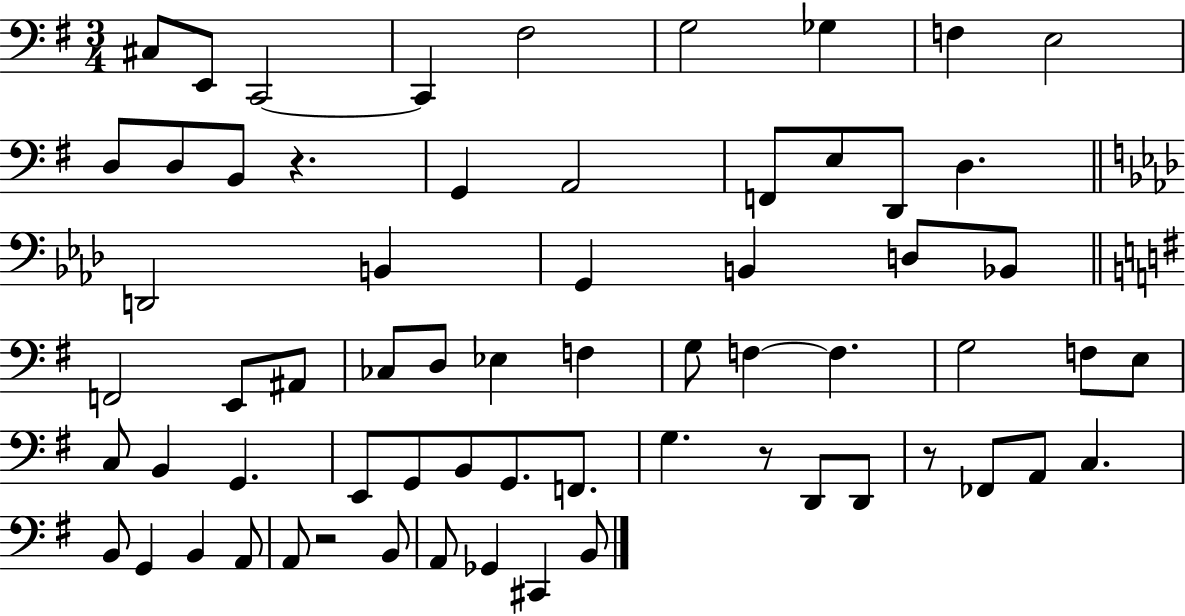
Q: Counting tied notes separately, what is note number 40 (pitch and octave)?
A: G2